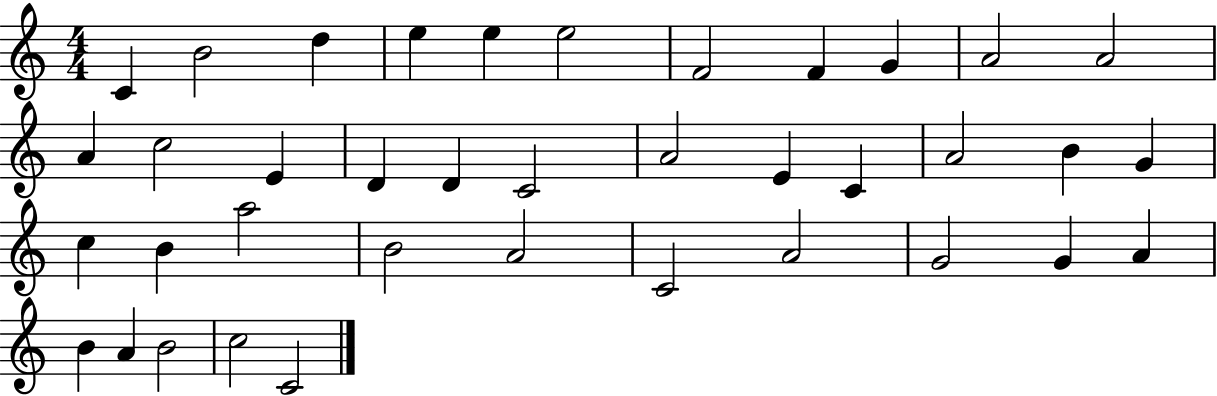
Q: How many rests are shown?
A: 0